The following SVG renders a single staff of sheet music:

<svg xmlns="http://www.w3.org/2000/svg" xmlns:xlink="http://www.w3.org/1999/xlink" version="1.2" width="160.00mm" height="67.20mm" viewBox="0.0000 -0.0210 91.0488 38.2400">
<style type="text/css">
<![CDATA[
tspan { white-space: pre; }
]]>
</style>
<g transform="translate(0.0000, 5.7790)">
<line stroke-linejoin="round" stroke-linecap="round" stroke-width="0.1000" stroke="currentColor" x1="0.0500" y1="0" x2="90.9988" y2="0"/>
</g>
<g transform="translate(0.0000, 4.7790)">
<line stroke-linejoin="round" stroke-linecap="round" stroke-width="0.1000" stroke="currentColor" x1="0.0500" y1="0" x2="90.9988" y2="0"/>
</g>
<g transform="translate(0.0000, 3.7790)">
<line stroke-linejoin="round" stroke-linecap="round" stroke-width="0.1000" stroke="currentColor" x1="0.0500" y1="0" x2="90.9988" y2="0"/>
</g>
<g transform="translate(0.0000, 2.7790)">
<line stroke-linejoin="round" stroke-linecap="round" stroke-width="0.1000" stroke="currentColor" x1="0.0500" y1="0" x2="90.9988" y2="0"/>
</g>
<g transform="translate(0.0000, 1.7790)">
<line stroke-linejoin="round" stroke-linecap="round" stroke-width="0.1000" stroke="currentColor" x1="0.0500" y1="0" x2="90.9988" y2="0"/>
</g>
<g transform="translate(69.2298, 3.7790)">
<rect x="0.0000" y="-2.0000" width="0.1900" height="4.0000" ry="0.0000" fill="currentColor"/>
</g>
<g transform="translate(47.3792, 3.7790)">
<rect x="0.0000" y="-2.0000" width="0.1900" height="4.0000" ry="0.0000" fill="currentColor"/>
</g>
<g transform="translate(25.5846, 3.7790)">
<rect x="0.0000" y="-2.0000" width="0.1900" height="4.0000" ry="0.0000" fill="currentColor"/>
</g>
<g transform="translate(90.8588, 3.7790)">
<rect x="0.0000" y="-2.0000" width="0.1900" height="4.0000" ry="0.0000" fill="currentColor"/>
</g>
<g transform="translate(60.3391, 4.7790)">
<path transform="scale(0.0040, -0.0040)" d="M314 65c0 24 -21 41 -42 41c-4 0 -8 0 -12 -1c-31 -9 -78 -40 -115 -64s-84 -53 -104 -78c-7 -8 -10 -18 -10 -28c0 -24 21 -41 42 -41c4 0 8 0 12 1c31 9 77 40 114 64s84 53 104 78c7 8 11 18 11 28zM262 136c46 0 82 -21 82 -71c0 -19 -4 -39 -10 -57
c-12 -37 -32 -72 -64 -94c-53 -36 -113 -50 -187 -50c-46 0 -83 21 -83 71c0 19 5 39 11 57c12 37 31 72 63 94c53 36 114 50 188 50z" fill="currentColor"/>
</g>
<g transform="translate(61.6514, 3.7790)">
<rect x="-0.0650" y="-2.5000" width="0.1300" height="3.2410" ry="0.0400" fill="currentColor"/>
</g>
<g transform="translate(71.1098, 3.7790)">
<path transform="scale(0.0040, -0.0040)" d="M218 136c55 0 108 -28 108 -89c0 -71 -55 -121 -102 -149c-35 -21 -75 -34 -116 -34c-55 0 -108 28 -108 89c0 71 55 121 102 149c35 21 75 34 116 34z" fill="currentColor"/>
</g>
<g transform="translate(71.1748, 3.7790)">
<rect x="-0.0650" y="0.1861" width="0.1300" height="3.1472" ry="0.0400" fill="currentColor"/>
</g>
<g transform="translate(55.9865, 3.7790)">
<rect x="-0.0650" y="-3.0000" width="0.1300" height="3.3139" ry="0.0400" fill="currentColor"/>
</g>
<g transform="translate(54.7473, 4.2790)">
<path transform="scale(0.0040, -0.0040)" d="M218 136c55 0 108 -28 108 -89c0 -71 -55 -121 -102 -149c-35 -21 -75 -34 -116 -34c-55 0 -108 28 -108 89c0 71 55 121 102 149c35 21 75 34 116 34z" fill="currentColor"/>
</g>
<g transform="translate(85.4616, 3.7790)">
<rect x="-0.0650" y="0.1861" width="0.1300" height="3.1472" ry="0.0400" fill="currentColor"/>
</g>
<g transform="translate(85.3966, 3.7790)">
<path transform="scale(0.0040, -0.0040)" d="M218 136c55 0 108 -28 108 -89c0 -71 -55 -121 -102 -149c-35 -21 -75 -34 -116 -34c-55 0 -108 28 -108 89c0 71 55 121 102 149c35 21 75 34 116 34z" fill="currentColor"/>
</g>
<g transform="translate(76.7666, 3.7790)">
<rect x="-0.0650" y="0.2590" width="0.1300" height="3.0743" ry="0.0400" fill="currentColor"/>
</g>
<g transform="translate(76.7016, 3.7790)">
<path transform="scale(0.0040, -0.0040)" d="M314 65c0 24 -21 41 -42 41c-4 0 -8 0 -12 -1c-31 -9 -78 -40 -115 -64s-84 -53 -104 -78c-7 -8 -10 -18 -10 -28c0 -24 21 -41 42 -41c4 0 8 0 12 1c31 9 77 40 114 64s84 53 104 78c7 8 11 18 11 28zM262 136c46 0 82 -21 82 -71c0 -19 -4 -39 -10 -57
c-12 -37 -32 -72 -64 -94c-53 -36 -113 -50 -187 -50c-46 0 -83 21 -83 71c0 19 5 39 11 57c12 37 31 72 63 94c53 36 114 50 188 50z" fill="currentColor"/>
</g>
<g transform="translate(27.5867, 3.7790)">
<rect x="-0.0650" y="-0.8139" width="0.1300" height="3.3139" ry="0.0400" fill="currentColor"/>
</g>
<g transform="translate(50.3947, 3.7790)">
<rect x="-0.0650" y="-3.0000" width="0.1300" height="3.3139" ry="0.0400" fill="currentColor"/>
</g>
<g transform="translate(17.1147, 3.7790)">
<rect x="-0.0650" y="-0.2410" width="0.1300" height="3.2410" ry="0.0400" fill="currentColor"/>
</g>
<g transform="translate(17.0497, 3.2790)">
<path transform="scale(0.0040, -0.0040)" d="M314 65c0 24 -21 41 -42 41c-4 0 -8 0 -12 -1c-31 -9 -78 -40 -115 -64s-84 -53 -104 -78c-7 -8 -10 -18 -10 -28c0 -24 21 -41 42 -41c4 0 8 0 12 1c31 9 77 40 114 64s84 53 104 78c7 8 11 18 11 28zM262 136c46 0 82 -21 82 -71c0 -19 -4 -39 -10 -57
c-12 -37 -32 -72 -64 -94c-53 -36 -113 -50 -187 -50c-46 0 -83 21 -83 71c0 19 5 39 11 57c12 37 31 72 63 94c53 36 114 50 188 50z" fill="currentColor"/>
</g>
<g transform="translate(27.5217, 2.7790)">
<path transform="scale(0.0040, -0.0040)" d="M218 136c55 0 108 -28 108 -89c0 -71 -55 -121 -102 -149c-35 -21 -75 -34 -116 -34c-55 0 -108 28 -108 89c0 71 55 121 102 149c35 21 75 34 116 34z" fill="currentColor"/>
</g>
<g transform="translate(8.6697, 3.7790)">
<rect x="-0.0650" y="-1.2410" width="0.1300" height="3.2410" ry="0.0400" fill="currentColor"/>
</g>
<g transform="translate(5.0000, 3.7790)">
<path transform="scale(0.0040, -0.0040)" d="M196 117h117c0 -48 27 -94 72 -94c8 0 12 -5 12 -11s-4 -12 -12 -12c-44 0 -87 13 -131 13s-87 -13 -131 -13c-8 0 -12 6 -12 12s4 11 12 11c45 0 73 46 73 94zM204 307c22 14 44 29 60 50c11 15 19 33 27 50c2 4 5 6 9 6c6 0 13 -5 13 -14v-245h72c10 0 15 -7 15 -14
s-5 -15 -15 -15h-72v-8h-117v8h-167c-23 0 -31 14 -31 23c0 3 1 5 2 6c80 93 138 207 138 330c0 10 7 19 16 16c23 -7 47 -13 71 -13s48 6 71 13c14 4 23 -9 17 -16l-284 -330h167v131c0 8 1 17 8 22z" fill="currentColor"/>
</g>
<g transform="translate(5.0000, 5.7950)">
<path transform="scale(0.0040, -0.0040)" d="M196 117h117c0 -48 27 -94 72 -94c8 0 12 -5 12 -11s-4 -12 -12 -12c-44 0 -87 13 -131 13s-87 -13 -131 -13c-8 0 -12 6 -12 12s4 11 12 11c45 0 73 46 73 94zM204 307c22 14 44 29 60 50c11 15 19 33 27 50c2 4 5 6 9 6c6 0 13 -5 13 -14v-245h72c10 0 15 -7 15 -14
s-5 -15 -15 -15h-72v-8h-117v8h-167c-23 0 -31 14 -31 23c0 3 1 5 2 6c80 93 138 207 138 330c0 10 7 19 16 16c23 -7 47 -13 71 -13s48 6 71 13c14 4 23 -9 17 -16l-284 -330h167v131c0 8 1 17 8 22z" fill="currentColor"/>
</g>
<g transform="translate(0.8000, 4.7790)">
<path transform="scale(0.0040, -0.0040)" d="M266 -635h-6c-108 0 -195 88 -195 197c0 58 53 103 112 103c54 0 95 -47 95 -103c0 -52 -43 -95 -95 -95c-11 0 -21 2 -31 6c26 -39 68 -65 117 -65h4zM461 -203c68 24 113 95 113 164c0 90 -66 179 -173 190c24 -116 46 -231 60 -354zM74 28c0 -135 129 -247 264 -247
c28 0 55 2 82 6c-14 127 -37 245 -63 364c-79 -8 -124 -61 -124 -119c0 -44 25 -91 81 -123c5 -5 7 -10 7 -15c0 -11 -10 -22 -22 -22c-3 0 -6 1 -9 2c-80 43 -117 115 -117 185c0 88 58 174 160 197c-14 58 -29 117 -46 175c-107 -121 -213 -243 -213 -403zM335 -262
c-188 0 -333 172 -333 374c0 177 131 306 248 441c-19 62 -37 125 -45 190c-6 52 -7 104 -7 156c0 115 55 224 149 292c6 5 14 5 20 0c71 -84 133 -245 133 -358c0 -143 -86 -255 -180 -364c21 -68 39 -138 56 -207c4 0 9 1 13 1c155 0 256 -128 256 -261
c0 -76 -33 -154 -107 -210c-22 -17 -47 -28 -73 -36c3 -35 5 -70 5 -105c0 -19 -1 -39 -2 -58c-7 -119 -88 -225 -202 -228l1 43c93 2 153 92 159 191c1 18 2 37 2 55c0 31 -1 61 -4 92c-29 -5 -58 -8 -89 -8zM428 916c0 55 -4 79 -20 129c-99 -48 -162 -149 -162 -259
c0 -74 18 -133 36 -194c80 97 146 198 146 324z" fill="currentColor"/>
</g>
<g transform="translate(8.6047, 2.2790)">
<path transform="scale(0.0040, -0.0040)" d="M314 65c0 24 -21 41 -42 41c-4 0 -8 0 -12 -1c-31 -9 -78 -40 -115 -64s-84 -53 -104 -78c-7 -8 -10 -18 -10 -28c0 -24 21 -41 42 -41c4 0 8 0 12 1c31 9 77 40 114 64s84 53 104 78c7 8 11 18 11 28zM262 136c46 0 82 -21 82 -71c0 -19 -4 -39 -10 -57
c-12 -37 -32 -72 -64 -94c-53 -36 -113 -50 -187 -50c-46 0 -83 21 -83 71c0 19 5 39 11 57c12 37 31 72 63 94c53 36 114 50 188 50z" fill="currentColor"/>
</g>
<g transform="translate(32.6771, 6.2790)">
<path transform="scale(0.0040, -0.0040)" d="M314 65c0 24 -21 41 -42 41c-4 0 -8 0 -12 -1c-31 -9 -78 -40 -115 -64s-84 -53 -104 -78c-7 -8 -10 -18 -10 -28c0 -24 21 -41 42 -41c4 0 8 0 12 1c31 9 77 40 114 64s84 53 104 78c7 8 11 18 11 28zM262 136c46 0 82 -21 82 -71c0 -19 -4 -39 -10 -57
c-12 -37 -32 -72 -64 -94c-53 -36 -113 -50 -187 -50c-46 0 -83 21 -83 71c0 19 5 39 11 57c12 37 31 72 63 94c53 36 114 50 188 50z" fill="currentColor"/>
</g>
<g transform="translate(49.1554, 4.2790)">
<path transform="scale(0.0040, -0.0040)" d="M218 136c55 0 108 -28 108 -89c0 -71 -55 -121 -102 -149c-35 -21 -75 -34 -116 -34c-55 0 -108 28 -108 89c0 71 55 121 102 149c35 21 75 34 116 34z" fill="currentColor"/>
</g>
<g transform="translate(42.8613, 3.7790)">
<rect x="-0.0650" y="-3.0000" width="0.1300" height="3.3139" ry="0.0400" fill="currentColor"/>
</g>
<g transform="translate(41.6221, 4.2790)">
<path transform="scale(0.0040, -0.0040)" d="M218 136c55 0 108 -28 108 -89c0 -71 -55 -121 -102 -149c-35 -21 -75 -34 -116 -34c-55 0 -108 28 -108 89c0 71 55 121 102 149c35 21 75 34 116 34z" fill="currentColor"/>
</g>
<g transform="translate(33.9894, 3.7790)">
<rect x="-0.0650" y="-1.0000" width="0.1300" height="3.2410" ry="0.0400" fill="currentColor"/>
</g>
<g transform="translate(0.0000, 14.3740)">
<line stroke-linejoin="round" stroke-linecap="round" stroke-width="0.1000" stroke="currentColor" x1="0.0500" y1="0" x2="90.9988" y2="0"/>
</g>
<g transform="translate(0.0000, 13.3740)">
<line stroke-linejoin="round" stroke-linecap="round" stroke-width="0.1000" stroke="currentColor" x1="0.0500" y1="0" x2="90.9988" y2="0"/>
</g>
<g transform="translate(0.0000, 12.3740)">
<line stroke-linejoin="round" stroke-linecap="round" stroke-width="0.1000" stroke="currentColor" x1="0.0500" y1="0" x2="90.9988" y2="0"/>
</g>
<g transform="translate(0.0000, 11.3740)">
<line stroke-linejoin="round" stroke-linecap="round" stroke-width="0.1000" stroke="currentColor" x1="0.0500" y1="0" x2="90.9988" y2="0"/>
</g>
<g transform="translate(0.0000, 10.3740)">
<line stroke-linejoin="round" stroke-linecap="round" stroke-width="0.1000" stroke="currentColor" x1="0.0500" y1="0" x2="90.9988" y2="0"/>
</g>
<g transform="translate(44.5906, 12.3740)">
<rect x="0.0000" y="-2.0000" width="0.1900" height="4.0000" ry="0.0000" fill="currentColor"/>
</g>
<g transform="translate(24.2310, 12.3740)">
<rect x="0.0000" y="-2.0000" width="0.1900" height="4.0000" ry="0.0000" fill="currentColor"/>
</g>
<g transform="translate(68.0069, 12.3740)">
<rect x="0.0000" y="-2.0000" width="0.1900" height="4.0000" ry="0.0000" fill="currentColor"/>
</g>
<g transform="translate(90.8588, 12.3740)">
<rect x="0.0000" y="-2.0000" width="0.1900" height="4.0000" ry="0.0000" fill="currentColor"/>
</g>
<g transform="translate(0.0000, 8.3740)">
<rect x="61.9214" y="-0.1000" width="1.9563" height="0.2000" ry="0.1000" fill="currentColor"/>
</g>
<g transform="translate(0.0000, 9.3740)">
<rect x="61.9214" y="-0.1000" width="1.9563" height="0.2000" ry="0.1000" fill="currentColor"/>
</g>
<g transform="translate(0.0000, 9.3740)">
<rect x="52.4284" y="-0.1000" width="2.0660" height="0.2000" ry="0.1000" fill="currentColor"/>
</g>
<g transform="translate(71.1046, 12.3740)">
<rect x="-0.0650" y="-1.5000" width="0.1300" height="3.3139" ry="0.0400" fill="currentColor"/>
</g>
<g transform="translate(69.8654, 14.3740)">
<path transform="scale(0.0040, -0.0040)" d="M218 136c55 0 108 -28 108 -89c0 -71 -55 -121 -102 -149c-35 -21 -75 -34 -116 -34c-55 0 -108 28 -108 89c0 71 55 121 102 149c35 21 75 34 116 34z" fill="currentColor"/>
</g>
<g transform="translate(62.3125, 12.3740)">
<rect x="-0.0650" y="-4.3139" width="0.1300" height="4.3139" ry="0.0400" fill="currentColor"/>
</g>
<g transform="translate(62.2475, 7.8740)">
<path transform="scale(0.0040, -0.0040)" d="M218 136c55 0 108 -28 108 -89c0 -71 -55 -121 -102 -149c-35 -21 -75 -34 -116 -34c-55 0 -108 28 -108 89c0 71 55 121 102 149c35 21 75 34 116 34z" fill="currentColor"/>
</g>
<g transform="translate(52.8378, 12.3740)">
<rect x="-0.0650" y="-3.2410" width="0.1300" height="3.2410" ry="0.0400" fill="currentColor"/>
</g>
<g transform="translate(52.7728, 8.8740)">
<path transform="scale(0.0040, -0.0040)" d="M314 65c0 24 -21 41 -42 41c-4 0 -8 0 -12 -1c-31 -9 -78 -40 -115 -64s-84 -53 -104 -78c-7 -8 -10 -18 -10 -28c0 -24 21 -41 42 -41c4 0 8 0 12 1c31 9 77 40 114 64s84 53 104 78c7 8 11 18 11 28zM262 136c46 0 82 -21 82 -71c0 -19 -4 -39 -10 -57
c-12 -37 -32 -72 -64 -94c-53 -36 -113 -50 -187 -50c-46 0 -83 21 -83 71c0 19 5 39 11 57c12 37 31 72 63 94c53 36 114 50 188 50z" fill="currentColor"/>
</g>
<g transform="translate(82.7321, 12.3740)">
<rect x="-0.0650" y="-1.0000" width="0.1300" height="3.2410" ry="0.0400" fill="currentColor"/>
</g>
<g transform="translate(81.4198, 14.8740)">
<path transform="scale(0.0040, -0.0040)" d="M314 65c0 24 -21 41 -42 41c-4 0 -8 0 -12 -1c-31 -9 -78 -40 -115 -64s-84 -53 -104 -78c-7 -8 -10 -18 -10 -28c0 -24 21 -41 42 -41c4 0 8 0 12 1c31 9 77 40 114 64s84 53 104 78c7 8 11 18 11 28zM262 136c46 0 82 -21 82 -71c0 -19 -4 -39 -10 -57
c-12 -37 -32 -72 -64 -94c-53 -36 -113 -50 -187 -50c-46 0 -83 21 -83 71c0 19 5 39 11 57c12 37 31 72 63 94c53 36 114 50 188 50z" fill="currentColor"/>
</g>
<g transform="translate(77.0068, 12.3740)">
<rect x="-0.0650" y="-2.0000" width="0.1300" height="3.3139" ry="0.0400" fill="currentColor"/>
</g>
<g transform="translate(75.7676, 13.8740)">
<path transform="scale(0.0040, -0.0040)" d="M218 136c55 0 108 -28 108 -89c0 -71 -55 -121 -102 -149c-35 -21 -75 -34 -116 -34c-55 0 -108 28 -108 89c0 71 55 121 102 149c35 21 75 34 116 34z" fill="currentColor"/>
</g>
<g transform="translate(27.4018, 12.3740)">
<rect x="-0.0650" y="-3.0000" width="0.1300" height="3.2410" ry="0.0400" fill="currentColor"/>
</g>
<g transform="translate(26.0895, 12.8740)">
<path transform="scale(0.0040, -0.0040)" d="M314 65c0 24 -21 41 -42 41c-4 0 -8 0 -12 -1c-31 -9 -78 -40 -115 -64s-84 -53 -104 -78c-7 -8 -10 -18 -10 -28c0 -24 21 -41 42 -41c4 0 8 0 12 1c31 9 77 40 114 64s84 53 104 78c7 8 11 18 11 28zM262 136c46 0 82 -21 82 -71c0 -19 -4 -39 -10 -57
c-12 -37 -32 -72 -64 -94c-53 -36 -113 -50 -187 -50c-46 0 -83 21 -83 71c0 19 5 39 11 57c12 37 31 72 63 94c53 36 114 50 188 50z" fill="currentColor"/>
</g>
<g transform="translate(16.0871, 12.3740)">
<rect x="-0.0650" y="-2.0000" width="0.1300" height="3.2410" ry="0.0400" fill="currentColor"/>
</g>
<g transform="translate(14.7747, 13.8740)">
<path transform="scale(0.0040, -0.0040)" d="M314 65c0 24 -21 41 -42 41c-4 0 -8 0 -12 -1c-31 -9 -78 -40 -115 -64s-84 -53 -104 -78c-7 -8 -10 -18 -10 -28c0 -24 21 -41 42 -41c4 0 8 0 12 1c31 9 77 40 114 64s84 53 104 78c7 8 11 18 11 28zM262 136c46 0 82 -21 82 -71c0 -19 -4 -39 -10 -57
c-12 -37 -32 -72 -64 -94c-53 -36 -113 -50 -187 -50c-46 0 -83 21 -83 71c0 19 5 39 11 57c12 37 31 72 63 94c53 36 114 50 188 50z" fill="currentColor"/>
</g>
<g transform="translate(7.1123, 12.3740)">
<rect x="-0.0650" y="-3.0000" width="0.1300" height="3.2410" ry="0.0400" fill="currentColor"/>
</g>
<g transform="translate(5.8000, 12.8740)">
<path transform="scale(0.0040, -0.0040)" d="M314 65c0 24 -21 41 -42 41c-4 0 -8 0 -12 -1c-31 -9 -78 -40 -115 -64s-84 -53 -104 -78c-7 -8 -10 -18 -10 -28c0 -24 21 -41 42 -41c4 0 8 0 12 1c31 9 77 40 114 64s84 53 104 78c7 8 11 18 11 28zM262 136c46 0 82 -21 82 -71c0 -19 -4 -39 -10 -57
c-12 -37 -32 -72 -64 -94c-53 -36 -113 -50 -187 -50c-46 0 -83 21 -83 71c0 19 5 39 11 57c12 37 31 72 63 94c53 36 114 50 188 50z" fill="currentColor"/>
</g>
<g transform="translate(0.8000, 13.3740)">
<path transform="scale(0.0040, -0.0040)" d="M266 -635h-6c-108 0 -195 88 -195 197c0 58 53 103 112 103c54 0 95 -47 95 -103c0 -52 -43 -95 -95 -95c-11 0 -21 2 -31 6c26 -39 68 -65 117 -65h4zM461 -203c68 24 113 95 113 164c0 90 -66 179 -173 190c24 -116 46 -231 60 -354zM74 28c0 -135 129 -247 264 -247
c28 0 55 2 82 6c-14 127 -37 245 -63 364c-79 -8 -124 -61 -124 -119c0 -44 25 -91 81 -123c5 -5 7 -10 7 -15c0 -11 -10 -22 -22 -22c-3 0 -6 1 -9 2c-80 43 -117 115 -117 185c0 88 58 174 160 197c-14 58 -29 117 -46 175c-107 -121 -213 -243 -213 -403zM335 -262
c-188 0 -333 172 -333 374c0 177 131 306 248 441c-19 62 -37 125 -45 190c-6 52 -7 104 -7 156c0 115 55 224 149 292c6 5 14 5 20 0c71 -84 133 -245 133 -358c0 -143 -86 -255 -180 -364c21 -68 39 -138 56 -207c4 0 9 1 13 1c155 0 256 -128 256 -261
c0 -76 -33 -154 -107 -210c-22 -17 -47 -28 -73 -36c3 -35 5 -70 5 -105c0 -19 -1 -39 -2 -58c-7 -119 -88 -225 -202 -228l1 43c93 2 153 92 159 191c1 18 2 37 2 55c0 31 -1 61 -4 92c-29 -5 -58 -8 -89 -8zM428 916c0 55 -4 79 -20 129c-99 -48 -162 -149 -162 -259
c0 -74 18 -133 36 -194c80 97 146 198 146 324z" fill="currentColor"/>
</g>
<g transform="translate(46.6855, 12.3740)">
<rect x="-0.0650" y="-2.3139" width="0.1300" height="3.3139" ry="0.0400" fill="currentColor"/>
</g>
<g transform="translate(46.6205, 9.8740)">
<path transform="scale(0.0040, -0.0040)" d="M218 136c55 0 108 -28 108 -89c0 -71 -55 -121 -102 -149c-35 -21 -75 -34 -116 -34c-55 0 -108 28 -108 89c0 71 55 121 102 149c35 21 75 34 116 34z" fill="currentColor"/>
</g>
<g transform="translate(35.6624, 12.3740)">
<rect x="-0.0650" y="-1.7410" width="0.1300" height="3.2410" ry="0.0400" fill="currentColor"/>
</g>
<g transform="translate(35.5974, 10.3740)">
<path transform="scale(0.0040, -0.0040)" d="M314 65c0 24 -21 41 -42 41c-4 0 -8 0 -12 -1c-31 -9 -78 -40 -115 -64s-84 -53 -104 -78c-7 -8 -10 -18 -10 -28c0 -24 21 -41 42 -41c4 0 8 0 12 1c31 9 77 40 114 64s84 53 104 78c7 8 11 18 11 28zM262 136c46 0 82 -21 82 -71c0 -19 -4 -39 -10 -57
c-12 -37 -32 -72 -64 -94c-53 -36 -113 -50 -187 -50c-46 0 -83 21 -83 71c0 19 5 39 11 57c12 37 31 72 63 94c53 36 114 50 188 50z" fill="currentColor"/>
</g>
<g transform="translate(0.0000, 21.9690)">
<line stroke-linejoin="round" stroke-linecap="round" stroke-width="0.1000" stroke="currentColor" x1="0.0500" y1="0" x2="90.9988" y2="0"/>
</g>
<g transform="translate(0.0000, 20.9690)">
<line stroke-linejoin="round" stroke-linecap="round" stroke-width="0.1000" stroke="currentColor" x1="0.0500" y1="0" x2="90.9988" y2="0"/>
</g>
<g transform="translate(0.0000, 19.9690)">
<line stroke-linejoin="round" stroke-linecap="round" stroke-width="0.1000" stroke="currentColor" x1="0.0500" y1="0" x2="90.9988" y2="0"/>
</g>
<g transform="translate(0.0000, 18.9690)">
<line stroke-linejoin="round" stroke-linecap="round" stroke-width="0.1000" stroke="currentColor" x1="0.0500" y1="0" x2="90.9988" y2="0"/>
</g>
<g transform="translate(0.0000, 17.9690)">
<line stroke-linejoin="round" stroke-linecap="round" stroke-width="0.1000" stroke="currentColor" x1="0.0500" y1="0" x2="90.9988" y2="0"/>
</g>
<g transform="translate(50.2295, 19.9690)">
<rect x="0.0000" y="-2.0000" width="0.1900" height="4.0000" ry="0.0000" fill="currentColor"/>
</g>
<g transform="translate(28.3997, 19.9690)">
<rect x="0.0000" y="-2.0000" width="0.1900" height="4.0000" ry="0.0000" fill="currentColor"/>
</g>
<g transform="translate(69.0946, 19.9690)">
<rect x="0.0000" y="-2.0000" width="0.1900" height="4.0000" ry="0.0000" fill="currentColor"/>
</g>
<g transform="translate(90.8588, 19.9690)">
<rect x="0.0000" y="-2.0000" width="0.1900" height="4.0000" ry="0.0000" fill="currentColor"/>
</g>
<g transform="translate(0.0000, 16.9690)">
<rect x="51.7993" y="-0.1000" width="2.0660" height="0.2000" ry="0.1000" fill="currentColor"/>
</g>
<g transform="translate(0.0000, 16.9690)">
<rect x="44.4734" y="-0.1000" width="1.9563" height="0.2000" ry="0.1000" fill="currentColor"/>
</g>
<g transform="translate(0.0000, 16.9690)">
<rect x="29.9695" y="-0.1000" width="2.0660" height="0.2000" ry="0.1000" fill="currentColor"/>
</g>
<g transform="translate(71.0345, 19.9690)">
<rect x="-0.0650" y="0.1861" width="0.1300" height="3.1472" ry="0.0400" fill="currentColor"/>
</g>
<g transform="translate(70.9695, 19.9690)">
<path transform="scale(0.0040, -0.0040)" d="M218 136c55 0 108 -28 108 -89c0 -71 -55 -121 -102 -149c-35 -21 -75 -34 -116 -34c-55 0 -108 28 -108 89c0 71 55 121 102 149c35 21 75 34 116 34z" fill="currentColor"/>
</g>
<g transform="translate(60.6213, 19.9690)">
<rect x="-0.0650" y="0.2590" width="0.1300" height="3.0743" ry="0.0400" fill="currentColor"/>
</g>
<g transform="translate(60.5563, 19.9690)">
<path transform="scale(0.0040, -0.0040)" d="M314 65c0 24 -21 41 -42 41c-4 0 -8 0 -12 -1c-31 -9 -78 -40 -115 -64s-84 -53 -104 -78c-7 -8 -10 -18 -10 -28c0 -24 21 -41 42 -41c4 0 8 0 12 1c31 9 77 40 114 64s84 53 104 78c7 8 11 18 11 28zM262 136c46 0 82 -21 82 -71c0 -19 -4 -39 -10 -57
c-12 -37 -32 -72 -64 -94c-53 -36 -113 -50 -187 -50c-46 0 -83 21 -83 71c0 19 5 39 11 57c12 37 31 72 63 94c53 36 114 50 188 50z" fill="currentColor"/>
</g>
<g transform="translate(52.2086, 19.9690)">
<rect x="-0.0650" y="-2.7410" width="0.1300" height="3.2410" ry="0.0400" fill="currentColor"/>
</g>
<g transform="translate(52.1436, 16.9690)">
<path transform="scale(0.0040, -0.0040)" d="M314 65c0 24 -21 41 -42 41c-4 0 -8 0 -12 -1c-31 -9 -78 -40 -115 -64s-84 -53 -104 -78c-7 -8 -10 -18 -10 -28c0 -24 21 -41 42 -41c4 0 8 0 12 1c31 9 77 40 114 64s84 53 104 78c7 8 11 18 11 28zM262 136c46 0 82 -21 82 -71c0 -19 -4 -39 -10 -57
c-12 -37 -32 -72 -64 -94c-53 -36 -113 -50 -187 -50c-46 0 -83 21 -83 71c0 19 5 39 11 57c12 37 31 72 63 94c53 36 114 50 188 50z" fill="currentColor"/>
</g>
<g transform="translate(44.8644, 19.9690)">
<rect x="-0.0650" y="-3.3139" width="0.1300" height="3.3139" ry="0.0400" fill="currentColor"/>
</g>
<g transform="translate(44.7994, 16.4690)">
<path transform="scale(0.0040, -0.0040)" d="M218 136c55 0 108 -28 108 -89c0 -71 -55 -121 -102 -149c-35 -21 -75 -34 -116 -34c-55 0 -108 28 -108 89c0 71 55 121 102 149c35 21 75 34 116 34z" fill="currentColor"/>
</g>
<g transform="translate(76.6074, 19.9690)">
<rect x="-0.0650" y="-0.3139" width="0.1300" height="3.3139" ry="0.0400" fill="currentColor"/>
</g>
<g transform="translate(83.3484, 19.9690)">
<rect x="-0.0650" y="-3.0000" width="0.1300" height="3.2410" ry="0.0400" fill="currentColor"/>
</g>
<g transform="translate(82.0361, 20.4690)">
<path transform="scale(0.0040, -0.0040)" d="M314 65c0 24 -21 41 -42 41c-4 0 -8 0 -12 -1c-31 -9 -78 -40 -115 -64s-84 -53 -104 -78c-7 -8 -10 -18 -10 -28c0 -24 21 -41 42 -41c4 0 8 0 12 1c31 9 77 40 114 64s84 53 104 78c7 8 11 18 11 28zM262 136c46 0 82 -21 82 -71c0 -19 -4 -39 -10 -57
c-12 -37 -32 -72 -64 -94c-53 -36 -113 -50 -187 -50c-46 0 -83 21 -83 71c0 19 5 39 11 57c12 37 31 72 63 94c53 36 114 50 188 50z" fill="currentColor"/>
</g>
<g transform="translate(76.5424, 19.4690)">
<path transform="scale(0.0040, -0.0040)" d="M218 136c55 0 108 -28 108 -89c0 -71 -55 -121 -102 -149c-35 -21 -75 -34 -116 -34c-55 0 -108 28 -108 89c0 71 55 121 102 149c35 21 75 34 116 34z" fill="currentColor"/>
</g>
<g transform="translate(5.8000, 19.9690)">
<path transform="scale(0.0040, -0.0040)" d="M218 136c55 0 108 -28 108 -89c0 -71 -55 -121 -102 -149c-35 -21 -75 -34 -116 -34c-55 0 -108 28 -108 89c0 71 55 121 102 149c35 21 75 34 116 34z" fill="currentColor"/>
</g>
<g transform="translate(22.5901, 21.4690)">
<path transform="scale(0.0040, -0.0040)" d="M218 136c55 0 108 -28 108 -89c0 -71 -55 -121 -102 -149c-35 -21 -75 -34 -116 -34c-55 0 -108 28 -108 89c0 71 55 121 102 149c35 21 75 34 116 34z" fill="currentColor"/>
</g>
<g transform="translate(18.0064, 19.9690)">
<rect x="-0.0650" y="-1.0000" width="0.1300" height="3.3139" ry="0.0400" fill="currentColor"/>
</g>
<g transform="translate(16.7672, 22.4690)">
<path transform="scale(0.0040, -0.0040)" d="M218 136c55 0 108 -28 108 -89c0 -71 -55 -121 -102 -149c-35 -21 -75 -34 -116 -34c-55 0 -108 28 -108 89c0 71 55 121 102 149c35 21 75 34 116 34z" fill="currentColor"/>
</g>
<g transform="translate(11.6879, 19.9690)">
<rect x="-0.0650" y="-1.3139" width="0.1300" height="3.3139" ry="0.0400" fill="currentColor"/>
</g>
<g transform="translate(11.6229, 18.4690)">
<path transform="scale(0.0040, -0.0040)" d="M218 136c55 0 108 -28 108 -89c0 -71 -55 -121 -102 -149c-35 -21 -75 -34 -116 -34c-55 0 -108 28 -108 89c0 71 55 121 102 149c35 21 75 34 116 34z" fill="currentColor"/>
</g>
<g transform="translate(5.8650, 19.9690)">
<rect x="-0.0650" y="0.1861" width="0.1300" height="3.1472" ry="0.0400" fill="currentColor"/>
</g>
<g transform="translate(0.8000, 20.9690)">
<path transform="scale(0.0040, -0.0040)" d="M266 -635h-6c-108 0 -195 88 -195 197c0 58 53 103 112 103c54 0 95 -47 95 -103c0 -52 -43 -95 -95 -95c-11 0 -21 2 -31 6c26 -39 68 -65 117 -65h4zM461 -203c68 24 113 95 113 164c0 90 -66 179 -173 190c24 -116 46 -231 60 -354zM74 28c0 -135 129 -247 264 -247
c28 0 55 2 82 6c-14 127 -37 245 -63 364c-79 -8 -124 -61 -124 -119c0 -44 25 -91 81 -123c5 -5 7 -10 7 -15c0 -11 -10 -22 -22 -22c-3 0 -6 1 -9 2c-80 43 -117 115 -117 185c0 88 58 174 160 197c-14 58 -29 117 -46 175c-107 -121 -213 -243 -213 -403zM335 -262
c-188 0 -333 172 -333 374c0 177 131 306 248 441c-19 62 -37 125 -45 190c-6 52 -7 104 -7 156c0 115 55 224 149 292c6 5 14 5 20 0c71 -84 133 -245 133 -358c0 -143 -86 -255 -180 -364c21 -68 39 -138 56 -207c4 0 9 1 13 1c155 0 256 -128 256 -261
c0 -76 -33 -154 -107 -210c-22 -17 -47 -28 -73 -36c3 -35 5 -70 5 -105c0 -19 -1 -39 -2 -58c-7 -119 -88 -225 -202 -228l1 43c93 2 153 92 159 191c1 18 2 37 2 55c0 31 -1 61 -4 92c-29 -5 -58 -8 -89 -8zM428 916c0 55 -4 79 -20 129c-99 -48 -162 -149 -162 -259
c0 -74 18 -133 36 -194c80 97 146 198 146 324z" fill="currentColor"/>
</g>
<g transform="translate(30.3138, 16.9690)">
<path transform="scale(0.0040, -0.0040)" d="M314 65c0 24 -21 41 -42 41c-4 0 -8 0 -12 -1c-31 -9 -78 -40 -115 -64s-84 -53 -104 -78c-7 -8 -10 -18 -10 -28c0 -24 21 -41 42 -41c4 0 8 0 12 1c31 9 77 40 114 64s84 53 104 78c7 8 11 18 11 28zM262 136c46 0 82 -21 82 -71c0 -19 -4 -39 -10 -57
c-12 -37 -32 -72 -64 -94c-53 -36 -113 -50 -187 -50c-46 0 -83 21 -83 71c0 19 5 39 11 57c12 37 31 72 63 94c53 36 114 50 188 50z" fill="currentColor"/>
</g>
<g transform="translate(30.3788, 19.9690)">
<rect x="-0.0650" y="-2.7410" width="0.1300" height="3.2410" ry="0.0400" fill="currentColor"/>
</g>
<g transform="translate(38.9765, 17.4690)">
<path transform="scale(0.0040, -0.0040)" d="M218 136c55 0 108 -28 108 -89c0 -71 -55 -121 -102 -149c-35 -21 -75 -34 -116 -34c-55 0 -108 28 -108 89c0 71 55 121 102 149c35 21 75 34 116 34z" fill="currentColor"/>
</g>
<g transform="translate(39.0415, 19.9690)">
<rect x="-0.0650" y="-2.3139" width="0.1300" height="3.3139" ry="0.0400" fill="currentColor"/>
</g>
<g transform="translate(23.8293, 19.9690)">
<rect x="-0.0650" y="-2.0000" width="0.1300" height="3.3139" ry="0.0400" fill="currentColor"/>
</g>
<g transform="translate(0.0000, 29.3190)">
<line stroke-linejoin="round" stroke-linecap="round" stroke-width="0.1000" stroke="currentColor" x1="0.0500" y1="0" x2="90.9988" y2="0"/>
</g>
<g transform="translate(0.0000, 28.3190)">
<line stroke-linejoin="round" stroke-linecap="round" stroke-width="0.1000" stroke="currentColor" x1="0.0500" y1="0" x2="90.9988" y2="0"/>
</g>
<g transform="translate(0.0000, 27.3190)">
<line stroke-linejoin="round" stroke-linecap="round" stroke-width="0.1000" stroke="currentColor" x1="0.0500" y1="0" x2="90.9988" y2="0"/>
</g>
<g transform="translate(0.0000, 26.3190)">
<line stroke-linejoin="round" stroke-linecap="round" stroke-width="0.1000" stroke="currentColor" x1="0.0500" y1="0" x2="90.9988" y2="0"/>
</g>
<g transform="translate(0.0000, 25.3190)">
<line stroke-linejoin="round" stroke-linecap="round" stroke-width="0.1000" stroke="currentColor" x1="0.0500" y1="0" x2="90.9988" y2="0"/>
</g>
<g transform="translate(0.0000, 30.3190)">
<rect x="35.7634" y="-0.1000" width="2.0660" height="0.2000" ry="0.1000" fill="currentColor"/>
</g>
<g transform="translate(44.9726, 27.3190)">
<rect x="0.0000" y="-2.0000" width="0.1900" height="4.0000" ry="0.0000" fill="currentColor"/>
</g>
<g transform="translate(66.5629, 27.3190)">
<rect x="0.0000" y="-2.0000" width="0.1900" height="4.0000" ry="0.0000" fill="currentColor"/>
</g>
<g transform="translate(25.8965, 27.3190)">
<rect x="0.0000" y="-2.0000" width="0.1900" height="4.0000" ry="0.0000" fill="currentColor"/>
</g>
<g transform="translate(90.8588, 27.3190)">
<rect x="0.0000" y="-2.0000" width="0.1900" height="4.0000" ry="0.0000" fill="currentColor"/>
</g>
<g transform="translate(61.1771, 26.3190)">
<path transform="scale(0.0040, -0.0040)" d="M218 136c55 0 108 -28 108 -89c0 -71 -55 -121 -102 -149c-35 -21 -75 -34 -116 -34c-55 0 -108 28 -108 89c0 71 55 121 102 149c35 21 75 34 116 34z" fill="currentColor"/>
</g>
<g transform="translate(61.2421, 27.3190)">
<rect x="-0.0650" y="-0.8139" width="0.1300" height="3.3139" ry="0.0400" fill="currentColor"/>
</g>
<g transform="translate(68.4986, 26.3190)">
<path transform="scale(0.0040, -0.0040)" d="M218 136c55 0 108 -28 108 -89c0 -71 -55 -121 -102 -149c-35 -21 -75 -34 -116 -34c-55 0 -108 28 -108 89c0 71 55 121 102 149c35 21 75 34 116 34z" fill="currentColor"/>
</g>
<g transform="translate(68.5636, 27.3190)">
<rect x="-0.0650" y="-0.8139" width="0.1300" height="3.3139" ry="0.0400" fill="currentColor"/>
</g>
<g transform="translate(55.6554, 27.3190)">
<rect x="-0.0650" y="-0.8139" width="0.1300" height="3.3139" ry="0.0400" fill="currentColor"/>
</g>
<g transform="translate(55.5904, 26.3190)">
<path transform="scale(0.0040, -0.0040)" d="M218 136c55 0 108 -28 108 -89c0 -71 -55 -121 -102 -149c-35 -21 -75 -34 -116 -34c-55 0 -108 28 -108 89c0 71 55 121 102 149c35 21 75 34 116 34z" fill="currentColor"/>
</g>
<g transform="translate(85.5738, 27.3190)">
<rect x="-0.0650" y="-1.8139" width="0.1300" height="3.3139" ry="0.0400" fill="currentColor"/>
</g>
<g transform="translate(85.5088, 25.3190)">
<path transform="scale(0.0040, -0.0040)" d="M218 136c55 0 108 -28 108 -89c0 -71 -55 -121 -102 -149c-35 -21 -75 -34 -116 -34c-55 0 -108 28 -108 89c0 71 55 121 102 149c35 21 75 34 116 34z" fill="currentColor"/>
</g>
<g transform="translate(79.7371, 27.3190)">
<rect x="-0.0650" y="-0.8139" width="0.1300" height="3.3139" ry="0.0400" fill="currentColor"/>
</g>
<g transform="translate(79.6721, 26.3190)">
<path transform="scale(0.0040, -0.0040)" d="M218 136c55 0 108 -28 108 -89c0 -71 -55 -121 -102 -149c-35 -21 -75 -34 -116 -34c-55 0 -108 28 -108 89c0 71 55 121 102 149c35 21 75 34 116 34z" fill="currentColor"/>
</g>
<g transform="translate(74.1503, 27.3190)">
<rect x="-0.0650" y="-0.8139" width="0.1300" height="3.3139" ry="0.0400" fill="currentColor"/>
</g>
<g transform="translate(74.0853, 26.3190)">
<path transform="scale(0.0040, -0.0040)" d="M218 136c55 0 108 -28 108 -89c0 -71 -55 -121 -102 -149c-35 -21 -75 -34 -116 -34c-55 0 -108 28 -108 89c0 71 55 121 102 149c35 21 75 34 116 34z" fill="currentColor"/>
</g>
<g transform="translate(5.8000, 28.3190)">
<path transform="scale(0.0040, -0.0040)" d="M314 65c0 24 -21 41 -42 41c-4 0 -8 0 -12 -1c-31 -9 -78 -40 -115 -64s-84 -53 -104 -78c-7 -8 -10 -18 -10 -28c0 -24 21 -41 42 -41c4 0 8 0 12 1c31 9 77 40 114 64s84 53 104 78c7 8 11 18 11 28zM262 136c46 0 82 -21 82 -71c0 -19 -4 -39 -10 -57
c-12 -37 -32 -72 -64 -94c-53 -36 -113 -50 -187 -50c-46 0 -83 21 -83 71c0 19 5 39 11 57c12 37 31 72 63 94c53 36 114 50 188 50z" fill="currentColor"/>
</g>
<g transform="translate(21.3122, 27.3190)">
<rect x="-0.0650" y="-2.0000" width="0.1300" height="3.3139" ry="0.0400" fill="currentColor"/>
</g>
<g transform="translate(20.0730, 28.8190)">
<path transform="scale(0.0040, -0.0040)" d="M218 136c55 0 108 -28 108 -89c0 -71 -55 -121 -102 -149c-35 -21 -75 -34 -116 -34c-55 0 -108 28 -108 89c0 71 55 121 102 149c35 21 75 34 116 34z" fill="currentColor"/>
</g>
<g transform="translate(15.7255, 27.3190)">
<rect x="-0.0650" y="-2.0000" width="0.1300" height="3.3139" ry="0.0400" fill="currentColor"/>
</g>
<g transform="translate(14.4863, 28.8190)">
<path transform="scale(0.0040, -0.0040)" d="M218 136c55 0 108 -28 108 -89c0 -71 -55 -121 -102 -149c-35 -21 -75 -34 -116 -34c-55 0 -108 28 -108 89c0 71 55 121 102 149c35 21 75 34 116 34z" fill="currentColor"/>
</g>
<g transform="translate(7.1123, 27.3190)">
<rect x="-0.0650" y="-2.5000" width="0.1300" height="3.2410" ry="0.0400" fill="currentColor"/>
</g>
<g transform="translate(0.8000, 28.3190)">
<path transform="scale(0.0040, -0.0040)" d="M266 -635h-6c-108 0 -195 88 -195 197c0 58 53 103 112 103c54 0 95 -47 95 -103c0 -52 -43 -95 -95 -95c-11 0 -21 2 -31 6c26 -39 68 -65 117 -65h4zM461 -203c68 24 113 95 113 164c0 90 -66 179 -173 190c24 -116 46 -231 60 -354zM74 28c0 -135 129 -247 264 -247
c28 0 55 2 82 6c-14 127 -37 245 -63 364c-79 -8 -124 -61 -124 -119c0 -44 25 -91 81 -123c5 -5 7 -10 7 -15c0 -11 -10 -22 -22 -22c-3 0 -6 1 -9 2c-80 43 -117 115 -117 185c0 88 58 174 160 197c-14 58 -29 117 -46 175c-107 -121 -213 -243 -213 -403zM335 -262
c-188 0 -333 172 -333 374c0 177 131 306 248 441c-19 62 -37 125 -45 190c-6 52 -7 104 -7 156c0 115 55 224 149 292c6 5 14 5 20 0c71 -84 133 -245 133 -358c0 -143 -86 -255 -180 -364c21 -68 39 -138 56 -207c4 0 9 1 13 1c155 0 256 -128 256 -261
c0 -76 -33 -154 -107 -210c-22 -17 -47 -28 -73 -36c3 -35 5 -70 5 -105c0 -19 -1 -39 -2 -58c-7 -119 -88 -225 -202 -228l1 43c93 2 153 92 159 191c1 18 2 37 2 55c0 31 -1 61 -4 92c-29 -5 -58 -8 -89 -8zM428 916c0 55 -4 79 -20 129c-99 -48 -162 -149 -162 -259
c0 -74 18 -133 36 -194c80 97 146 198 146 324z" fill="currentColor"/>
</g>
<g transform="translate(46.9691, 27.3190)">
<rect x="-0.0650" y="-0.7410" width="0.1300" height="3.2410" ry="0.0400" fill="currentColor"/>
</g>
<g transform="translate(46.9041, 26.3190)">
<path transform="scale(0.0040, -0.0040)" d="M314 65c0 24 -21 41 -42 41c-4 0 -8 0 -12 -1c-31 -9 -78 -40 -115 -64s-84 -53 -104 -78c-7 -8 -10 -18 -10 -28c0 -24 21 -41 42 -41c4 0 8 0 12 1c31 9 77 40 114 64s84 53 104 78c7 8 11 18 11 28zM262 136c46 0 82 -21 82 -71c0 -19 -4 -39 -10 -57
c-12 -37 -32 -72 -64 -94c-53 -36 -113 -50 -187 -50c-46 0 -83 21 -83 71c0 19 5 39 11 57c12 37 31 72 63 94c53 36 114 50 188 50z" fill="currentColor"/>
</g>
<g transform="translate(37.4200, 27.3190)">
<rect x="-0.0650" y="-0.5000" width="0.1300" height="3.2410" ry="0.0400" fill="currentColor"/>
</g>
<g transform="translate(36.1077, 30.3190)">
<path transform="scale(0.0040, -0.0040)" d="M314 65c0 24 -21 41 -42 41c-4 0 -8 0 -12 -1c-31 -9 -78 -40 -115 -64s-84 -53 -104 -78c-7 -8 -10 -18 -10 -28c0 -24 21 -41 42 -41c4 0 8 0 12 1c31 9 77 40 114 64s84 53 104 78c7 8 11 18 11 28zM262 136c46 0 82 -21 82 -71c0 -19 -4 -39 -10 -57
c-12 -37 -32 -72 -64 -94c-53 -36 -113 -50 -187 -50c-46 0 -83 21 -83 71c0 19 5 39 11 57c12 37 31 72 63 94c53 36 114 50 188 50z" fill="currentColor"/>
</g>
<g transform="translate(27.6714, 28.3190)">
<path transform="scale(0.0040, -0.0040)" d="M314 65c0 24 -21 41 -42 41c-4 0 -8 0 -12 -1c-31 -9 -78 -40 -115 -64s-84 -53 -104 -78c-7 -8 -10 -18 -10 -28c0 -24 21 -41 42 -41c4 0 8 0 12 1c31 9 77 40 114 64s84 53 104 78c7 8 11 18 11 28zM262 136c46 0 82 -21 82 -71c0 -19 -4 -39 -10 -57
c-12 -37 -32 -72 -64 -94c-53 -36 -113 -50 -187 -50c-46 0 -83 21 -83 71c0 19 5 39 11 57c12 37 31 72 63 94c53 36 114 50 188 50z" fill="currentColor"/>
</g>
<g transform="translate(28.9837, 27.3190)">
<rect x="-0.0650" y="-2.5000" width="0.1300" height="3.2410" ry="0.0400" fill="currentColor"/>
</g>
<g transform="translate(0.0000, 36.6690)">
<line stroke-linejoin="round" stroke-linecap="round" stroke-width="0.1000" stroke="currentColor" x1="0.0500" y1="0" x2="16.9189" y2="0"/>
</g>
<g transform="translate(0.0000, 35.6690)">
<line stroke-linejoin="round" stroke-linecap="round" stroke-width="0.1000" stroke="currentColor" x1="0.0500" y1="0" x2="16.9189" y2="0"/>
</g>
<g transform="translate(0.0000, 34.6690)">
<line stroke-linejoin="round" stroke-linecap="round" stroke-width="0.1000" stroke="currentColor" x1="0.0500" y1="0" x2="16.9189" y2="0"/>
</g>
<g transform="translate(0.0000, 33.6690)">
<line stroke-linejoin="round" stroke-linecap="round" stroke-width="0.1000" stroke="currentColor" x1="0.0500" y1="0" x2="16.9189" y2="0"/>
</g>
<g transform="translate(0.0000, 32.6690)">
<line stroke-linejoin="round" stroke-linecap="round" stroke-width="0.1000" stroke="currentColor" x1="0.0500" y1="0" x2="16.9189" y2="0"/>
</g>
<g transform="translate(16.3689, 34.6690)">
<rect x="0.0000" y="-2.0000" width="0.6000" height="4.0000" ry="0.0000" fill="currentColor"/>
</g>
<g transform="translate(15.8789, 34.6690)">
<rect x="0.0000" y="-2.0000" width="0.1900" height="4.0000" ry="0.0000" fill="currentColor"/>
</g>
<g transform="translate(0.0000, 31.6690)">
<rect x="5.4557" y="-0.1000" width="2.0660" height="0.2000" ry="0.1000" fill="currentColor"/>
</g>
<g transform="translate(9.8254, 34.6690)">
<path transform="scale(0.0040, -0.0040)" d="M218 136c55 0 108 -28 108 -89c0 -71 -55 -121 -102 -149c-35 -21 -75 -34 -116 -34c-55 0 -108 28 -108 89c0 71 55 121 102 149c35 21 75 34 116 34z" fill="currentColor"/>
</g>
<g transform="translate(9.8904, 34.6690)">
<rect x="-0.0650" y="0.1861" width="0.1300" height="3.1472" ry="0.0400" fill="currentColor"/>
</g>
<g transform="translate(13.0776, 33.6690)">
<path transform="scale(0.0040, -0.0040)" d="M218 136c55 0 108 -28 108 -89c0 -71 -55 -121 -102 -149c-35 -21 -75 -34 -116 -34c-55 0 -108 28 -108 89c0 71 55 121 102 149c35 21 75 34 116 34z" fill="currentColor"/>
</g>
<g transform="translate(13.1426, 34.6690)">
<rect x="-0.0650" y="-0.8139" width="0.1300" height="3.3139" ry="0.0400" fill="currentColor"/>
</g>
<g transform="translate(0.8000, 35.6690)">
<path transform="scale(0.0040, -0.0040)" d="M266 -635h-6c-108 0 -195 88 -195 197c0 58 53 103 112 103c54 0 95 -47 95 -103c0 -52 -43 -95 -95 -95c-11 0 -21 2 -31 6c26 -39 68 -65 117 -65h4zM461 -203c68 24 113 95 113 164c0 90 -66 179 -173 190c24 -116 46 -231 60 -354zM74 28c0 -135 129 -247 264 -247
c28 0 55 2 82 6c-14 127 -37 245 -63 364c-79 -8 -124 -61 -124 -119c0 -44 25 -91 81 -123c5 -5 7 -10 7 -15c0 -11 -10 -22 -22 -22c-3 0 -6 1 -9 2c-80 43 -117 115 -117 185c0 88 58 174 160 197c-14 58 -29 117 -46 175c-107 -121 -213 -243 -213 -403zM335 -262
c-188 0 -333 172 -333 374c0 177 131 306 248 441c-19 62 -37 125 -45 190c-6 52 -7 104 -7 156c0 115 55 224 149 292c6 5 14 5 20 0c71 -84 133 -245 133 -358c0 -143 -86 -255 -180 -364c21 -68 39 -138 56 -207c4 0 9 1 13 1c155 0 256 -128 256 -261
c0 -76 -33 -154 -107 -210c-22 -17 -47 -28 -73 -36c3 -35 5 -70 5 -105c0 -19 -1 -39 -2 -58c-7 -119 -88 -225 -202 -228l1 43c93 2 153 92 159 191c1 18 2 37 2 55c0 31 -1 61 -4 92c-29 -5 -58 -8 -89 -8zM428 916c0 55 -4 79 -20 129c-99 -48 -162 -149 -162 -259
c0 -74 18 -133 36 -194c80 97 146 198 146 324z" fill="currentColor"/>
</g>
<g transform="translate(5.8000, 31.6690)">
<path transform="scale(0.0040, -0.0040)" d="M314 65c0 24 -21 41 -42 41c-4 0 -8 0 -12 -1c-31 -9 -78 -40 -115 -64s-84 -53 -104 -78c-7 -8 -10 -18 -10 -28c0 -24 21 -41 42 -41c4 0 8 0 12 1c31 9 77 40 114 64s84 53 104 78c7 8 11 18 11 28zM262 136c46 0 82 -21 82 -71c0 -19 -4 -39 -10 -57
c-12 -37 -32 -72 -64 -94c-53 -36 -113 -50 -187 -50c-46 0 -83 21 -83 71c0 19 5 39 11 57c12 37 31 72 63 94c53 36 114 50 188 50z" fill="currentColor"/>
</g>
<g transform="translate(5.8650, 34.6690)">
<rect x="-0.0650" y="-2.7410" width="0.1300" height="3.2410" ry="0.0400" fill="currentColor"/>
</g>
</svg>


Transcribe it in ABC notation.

X:1
T:
M:4/4
L:1/8
K:C
e4 c4 | d2 D4 A2 | A2 A2 G4 | B2 B4 B2 |
A4 F4 | A4 f4 | g2 b4 d'2 | E2 F2 D4 |
B2 e2 D2 F2 | a4 g2 b2 | a4 B4 | B2 c2 A4 |
G4 F2 F2 | G4 C4 | d4 d2 d2 | d2 d2 d2 f2 |
a4 B2 d2 |]